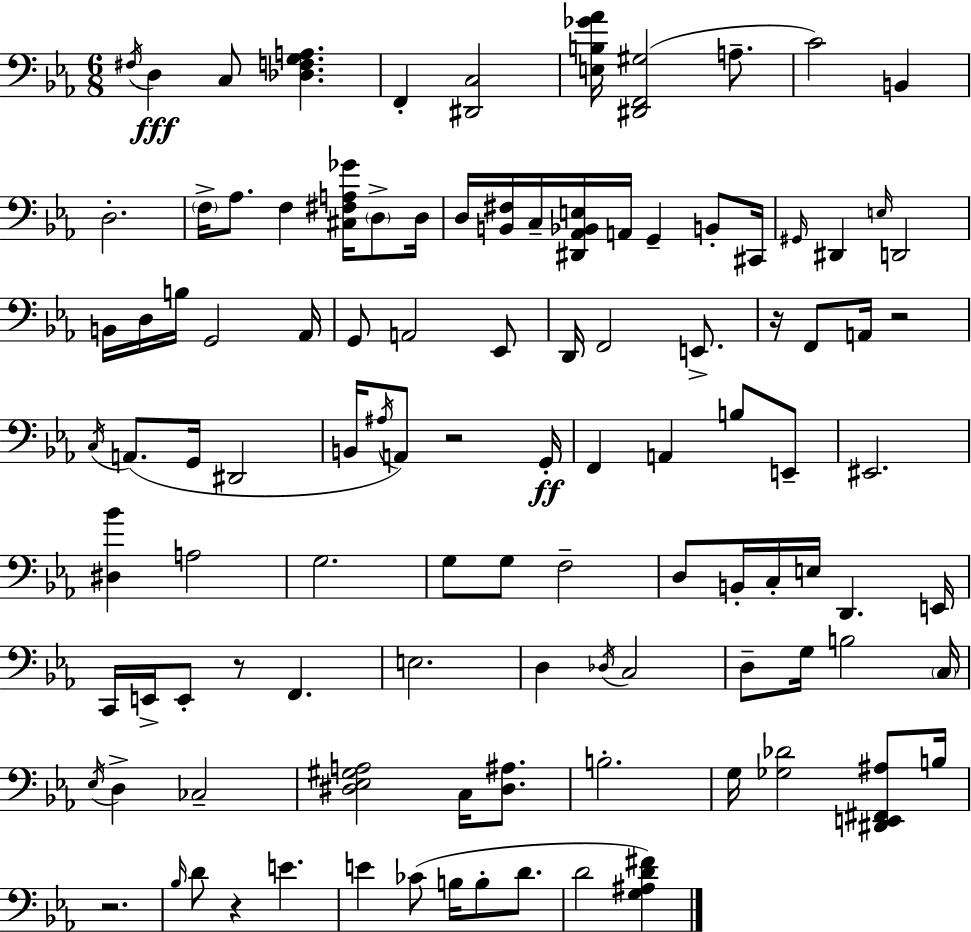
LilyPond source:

{
  \clef bass
  \numericTimeSignature
  \time 6/8
  \key c \minor
  \acciaccatura { fis16 }\fff d4 c8 <des f g a>4. | f,4-. <dis, c>2 | <e b ges' aes'>16 <dis, f, gis>2( a8.-- | c'2) b,4 | \break d2.-. | \parenthesize f16-> aes8. f4 <cis fis a ges'>16 \parenthesize d8-> d16 | d16 <b, fis>16 c16-- <dis, aes, bes, e>16 a,16 g,4-- b,8-. cis,16 | \grace { gis,16 } dis,4 \grace { e16 } d,2 | \break b,16 d16 b16 g,2 aes,16 | g,8 a,2 ees,8 | d,16 f,2 e,8.-> | r16 f,8 a,16 r2 | \break \acciaccatura { c16 }( a,8. g,16 dis,2 | b,16 \acciaccatura { ais16 }) a,8 r2 g,16-.\ff | f,4 a,4 b8 e,8-- | eis,2. | \break <dis bes'>4 a2 | g2. | g8 g8 f2-- | d8 b,16-. c16-. e16 d,4. e,16 | \break c,16 e,16-> e,8-. r8 f,4. | e2. | d4 \acciaccatura { des16 } c2 | d8-- g16 b2 \parenthesize c16 | \break \acciaccatura { ees16 } d4-> ces2-- | <dis ees gis a>2 c16 <dis ais>8. | b2.-. | g16 <ges des'>2 <dis, e, fis, ais>8 b16 | \break r2. | \grace { bes16 } d'8 r4 e'4. | e'4 ces'8( b16 b8-. d'8. | d'2 <g ais d' fis'>4) | \break \bar "|."
}